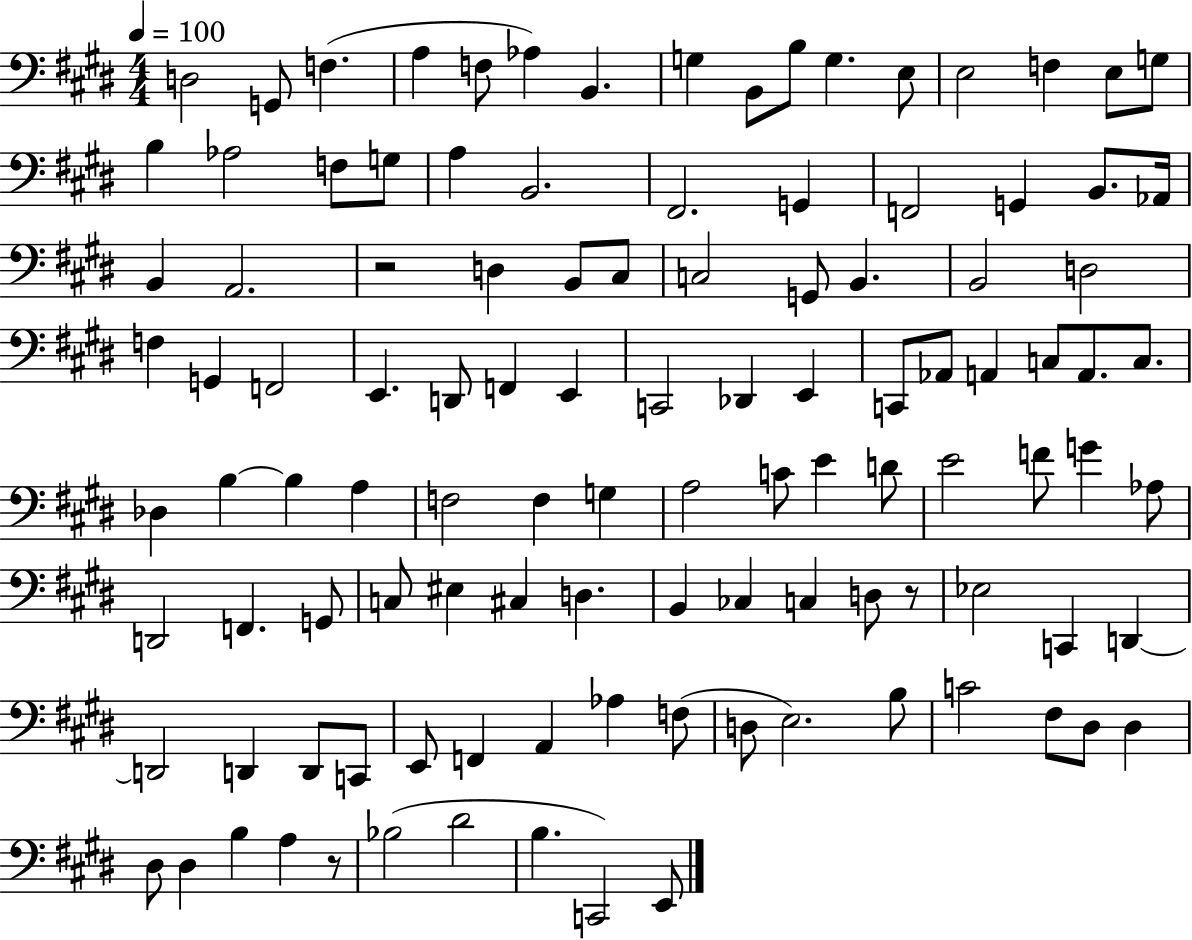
{
  \clef bass
  \numericTimeSignature
  \time 4/4
  \key e \major
  \tempo 4 = 100
  d2 g,8 f4.( | a4 f8 aes4) b,4. | g4 b,8 b8 g4. e8 | e2 f4 e8 g8 | \break b4 aes2 f8 g8 | a4 b,2. | fis,2. g,4 | f,2 g,4 b,8. aes,16 | \break b,4 a,2. | r2 d4 b,8 cis8 | c2 g,8 b,4. | b,2 d2 | \break f4 g,4 f,2 | e,4. d,8 f,4 e,4 | c,2 des,4 e,4 | c,8 aes,8 a,4 c8 a,8. c8. | \break des4 b4~ b4 a4 | f2 f4 g4 | a2 c'8 e'4 d'8 | e'2 f'8 g'4 aes8 | \break d,2 f,4. g,8 | c8 eis4 cis4 d4. | b,4 ces4 c4 d8 r8 | ees2 c,4 d,4~ | \break d,2 d,4 d,8 c,8 | e,8 f,4 a,4 aes4 f8( | d8 e2.) b8 | c'2 fis8 dis8 dis4 | \break dis8 dis4 b4 a4 r8 | bes2( dis'2 | b4. c,2) e,8 | \bar "|."
}